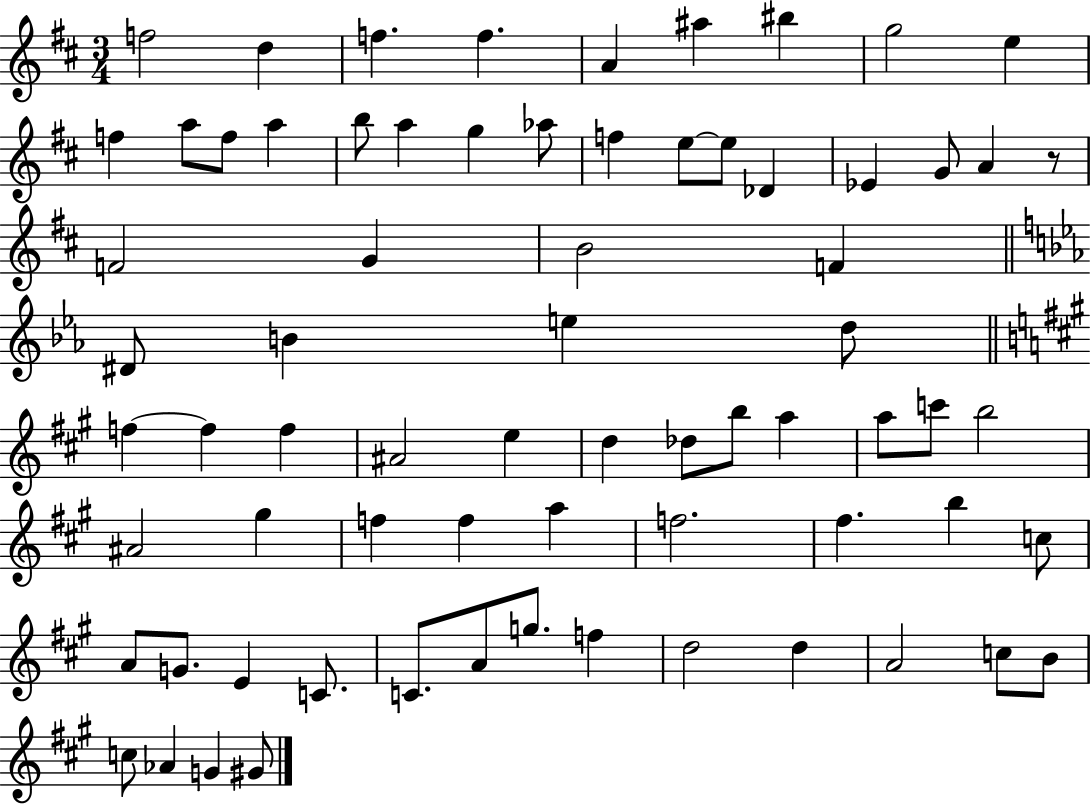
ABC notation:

X:1
T:
M:3/4
L:1/8
K:D
=f4 d2 | =f3 =f3 | A2 ^a2 ^b2 | g4 e2 |
=f2 a =f a2 | b a2 g2 _a | =f2 e- e _D2 | _E2 G A2 z |
=F4 G2 | B4 =F2 ||
K:Eb
^D =B2 =e2 =d ||
K:A
=f2- =f2 =f2 | ^A4 e2 | d2 _d b a2 | a =c' b4 |
^A4 g2 | =f2 =f2 a2 | =f6 | f3 b2 =c |
A =G3/2 E2 =C3/2 | =C3/2 A =g3/2 =f2 | d4 d2 | A4 =c B |
=c _A2 =G2 ^G |]